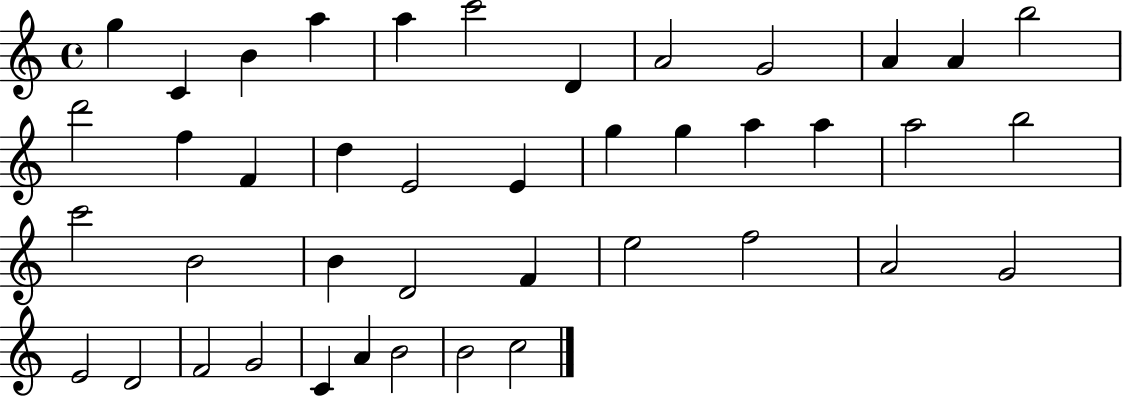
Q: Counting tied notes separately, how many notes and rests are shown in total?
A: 42